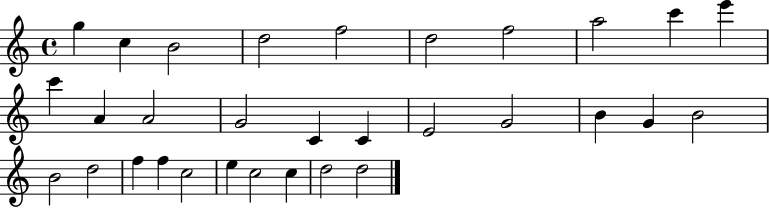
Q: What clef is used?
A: treble